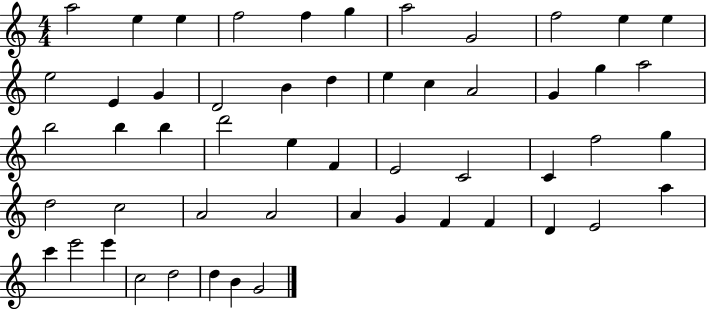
X:1
T:
M:4/4
L:1/8
K:C
a4 e2 e2 | f4 f2 g2 | a4 G4 | f4 e2 e2 |
e4 E2 G2 | D4 B2 d2 | e2 c2 A4 | G2 g2 a4 |
b4 b2 b2 | d'4 e2 F2 | E4 C4 | C2 f4 g2 |
d4 c4 | A4 A4 | A2 G2 F2 F2 | D2 E4 a2 |
c'2 e'4 e'2 | c4 d4 | d2 B2 G4 |]